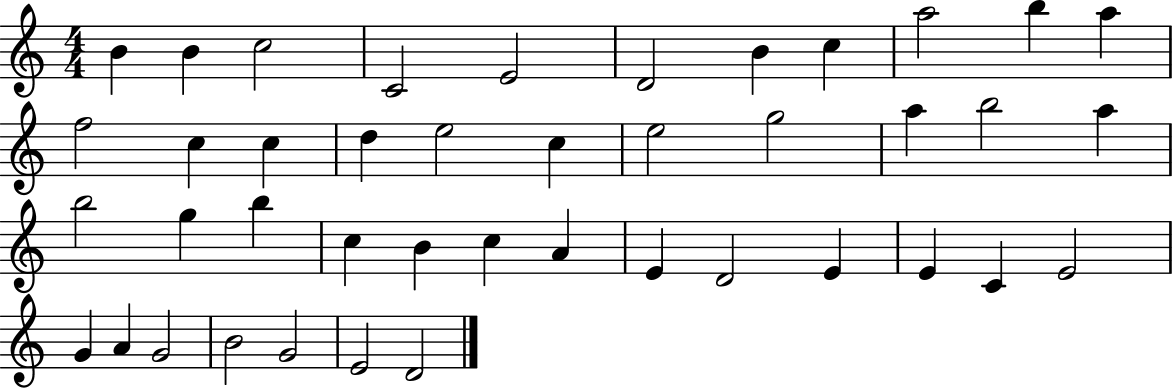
{
  \clef treble
  \numericTimeSignature
  \time 4/4
  \key c \major
  b'4 b'4 c''2 | c'2 e'2 | d'2 b'4 c''4 | a''2 b''4 a''4 | \break f''2 c''4 c''4 | d''4 e''2 c''4 | e''2 g''2 | a''4 b''2 a''4 | \break b''2 g''4 b''4 | c''4 b'4 c''4 a'4 | e'4 d'2 e'4 | e'4 c'4 e'2 | \break g'4 a'4 g'2 | b'2 g'2 | e'2 d'2 | \bar "|."
}